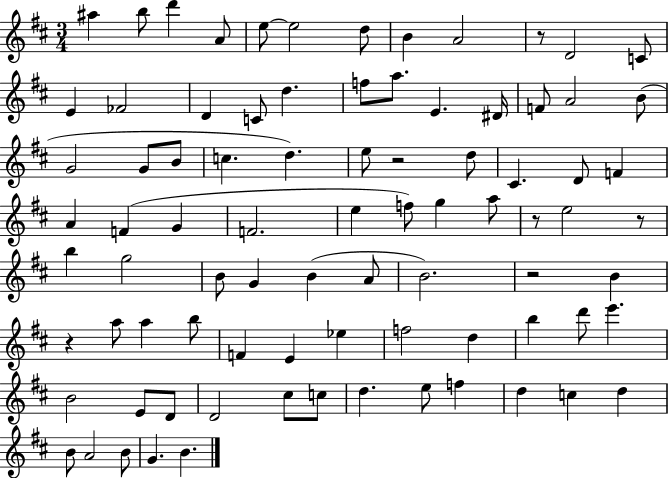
A#5/q B5/e D6/q A4/e E5/e E5/h D5/e B4/q A4/h R/e D4/h C4/e E4/q Fb4/h D4/q C4/e D5/q. F5/e A5/e. E4/q. D#4/s F4/e A4/h B4/e G4/h G4/e B4/e C5/q. D5/q. E5/e R/h D5/e C#4/q. D4/e F4/q A4/q F4/q G4/q F4/h. E5/q F5/e G5/q A5/e R/e E5/h R/e B5/q G5/h B4/e G4/q B4/q A4/e B4/h. R/h B4/q R/q A5/e A5/q B5/e F4/q E4/q Eb5/q F5/h D5/q B5/q D6/e E6/q. B4/h E4/e D4/e D4/h C#5/e C5/e D5/q. E5/e F5/q D5/q C5/q D5/q B4/e A4/h B4/e G4/q. B4/q.